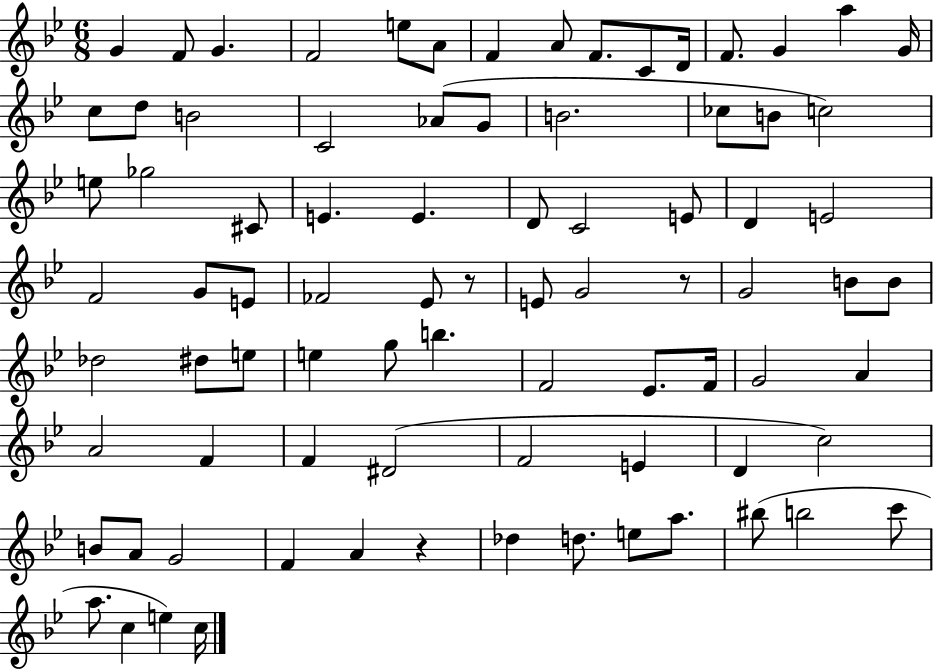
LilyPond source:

{
  \clef treble
  \numericTimeSignature
  \time 6/8
  \key bes \major
  g'4 f'8 g'4. | f'2 e''8 a'8 | f'4 a'8 f'8. c'8 d'16 | f'8. g'4 a''4 g'16 | \break c''8 d''8 b'2 | c'2 aes'8( g'8 | b'2. | ces''8 b'8 c''2) | \break e''8 ges''2 cis'8 | e'4. e'4. | d'8 c'2 e'8 | d'4 e'2 | \break f'2 g'8 e'8 | fes'2 ees'8 r8 | e'8 g'2 r8 | g'2 b'8 b'8 | \break des''2 dis''8 e''8 | e''4 g''8 b''4. | f'2 ees'8. f'16 | g'2 a'4 | \break a'2 f'4 | f'4 dis'2( | f'2 e'4 | d'4 c''2) | \break b'8 a'8 g'2 | f'4 a'4 r4 | des''4 d''8. e''8 a''8. | bis''8( b''2 c'''8 | \break a''8. c''4 e''4) c''16 | \bar "|."
}